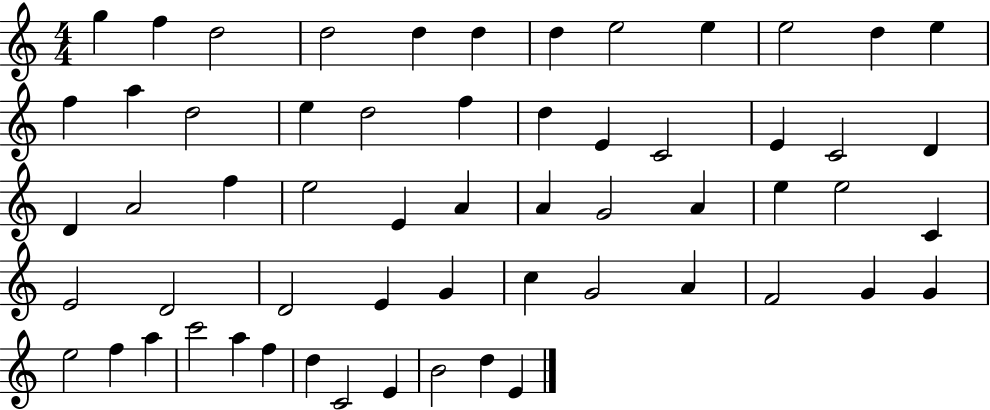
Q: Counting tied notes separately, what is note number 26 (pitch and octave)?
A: A4